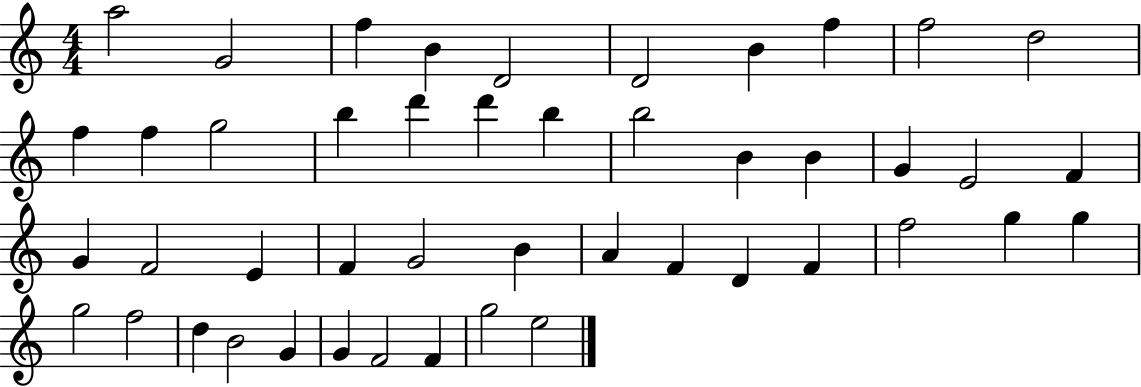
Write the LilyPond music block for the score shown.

{
  \clef treble
  \numericTimeSignature
  \time 4/4
  \key c \major
  a''2 g'2 | f''4 b'4 d'2 | d'2 b'4 f''4 | f''2 d''2 | \break f''4 f''4 g''2 | b''4 d'''4 d'''4 b''4 | b''2 b'4 b'4 | g'4 e'2 f'4 | \break g'4 f'2 e'4 | f'4 g'2 b'4 | a'4 f'4 d'4 f'4 | f''2 g''4 g''4 | \break g''2 f''2 | d''4 b'2 g'4 | g'4 f'2 f'4 | g''2 e''2 | \break \bar "|."
}